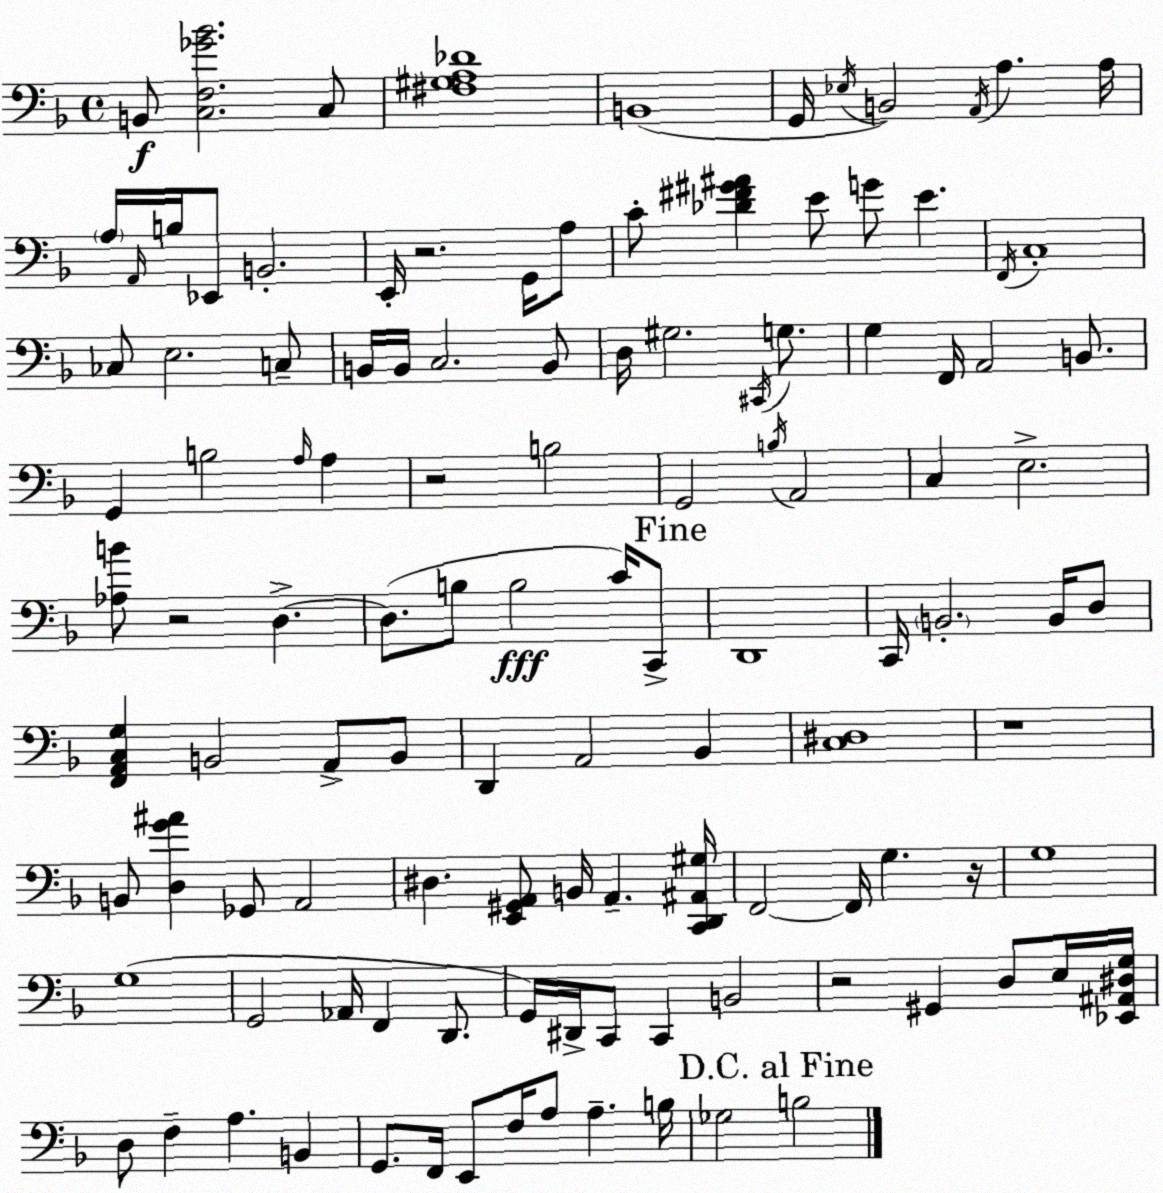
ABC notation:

X:1
T:
M:C
L:1/8
K:Dm clef=bass
!f!=B,, [C,F,_G_B]6 C, | [^F,^G,A,_D]8 | (=B,,8 | G,,/2 {/_E,/2} =B,,4) {/A,,/2} A,3 A,/2 |
A,/2 {A,,/2} =B,/2 _E,, .=B,,6 | .E,,/2 z6 G,,/2 A, | .C [_D^F^G^A]2 E =G E3 | {/F,,/2} .C,8 |
_C, E,6 !tenuto!=C, | =B,,/2 =B,,/2 C,6 =B,, | D,/2 ^G,6 {/^C,,/2} =G,3/2 | G,2 F,,/2 A,,4 =B,,3/2 |
G,,2 =B,4 {A,/2} A,2 | z4 =B,4 | G,,4 {/=B,/2} A,,4 | C,2 !accent!E,6 |
[_A,=B] z4 !accent!D,3- | (D,3/2 =B, !fff!=B,4 C/2) !accent!C,, "^Fine"| D,,8 | C,,/2 .=B,,6 =B,,/2 D, |
[F,,A,,C,G,]2 =B,,4 !accent!A,, =B,, | D,,2 A,,4 B,,2 | [C,^D,]8 | z8 |
=B,, [D,G^A]2 _G,, =A,,4 | ^D,3 [E,,^G,,A,,] =B,,/2 !tenuto!A,,3 [C,,=D,,^A,,^G,]/2 | F,,4- F,,/2 G,3 z/2 | G,8 |
(G,8 | G,,4 _A,,/2 F,,2 D,,3/2 | G,,/2) !accent!^D,,/2 C,, C,,2 =B,,4 | z4 ^G,,2 D, E,/2 [_E,,^A,,^D,=G,]/2 |
D, !tenuto!F,2 A,3 =B,,2 | G,,3/2 F,,/2 E,, F,/2 A, !tenuto!A,3 =B,/2 | _G,4 =B,4 "^D.C. al Fine"|]